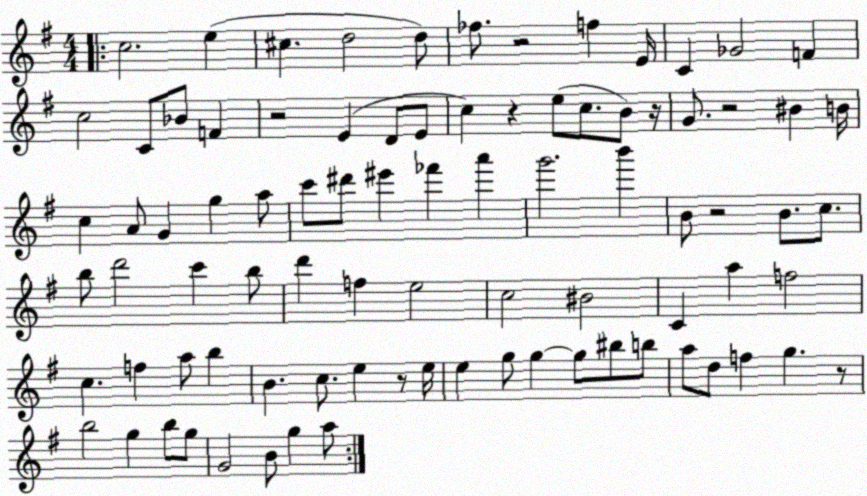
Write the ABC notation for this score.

X:1
T:
M:4/4
L:1/8
K:G
|: c6 (e2 | ^c3 d4 d) | _f3/2 z4 =f2 E/2 | C2 _G4 =F2 |
c4 C _B =F2 | z4 (E2 D E | c2) z2 (e c3/2 B) z/2 | G3/2 z4 ^B2 =B/2 |
c2 A G2 g2 a | c' ^d' ^e'2 _f'2 a'2 | g'6 b'2 | B z4 B3/2 c3/2 |
b d'4 c'2 b | d'2 =f2 e4 | c4 ^B4 | C2 a2 =f4 |
c3 =f2 a b2 | B3 c3/2 e2 z e/2 | e2 g g2- g ^b =b | a d =f2 g3 z |
b4 g2 b g | G4 B g2 a :|